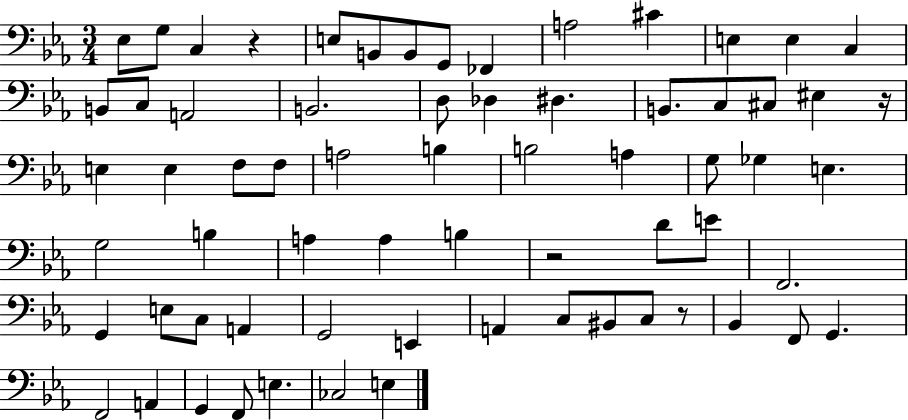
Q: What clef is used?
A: bass